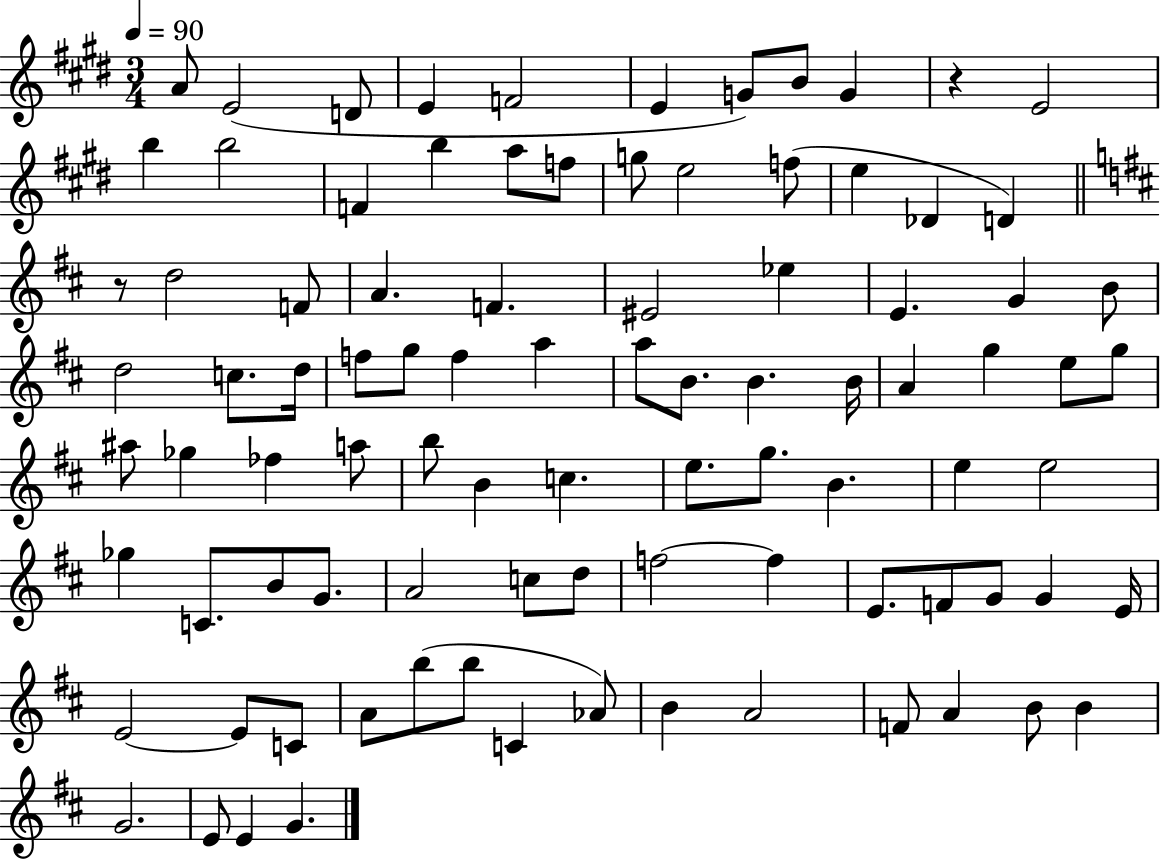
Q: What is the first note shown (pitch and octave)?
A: A4